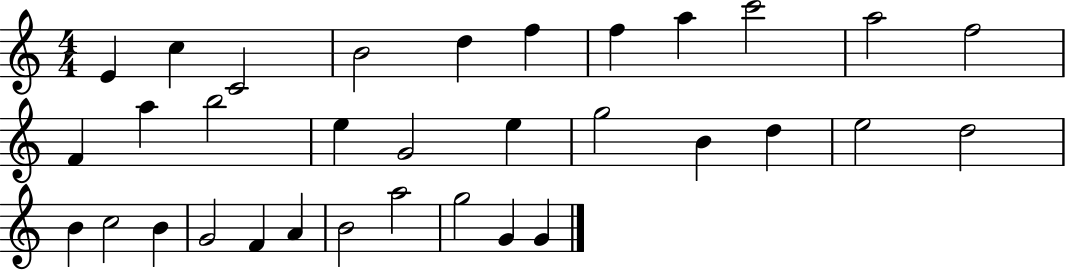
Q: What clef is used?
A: treble